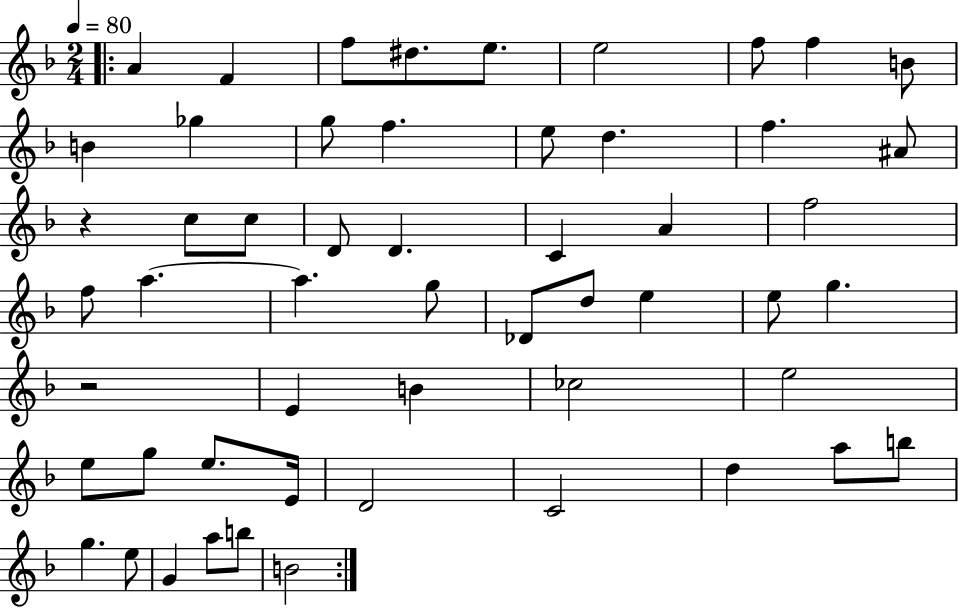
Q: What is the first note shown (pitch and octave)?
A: A4